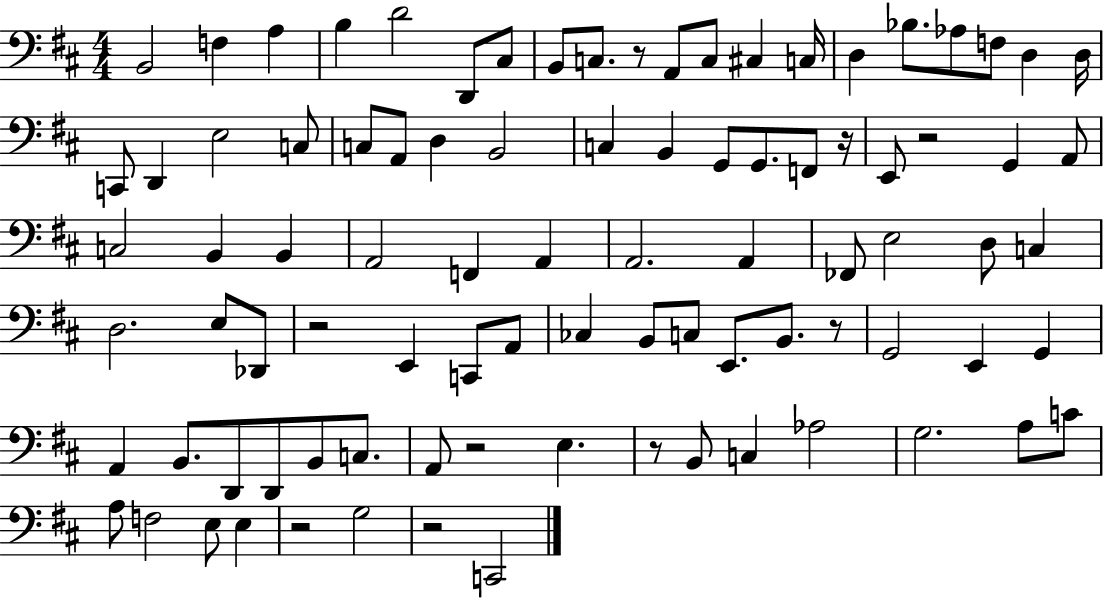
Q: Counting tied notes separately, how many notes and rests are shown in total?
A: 90